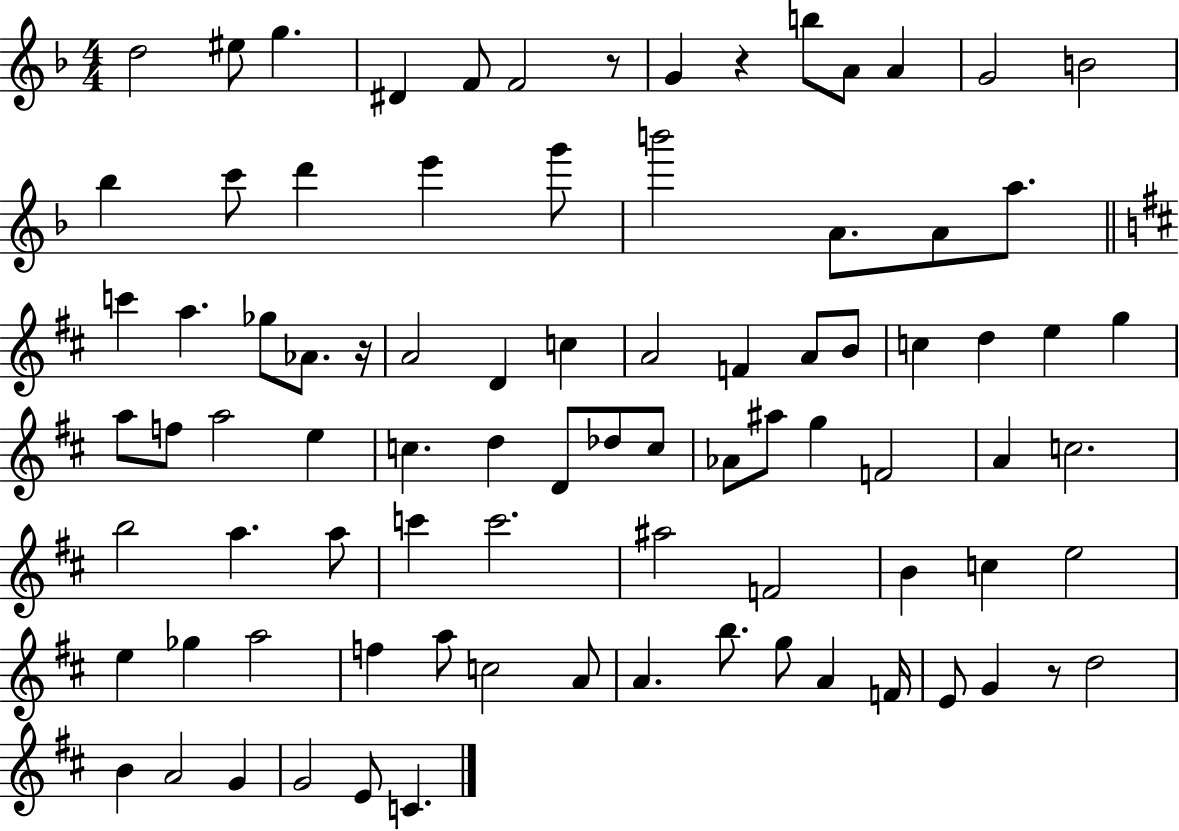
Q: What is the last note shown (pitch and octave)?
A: C4